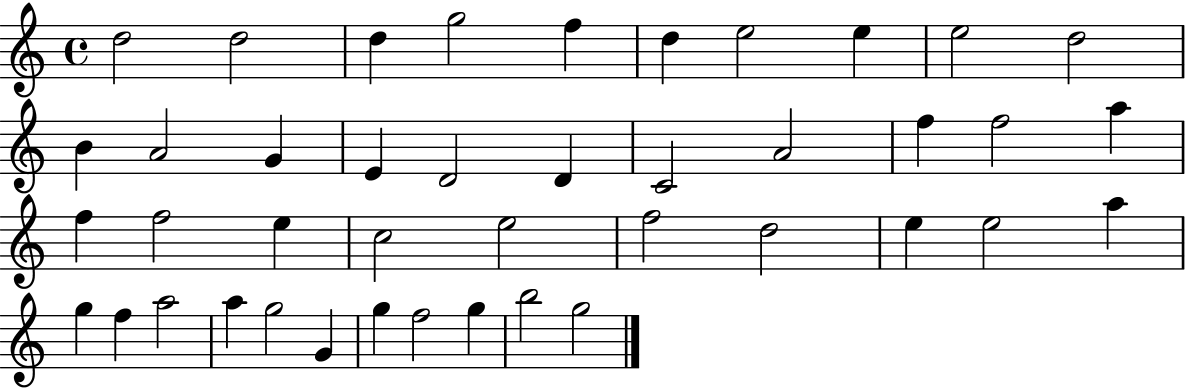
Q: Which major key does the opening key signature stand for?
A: C major